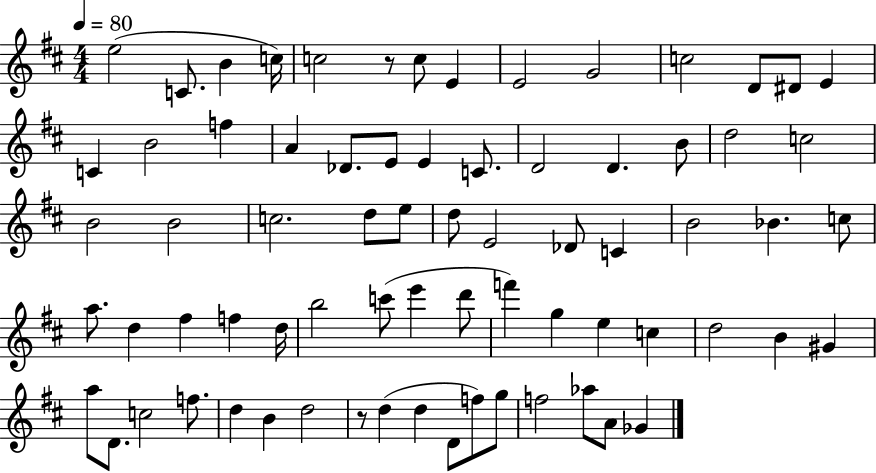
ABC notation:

X:1
T:
M:4/4
L:1/8
Q:1/4=80
K:D
(e4 =C3/2 B2 =c/2) | =c4 z =c E2 | E4 G4 | =c4 D ^D E2 |
=C2 B4 =f2 | A2 _D3/2 E E2 =C3/2 | D4 D3 B | d4 =c4 |
B4 B4 | =c6 d e | d E4 _D =C2 | B4 _B3 =c |
a3/2 d2 f2 =f2 d/2 | b4 (=c' e'2 d' | =f'2) g2 e2 =c2 | d4 B2 ^G2 |
a D3/2 =c4 =f3/2 | d2 B2 d4 | z (d2 d2 D =f) g | =f4 _a =A _G2 |]